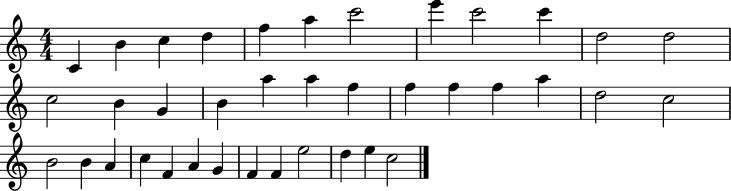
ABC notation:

X:1
T:
M:4/4
L:1/8
K:C
C2 B2 c2 d2 | f2 a2 c'4 | e'2 c'4 c'2 | d4 d4 |
c4 B2 G2 | B2 a2 a2 f2 | f2 f2 f2 a2 | d4 c4 |
B4 B2 A2 | c2 F2 A2 G2 | F2 F2 e4 | d2 e2 c4 |]